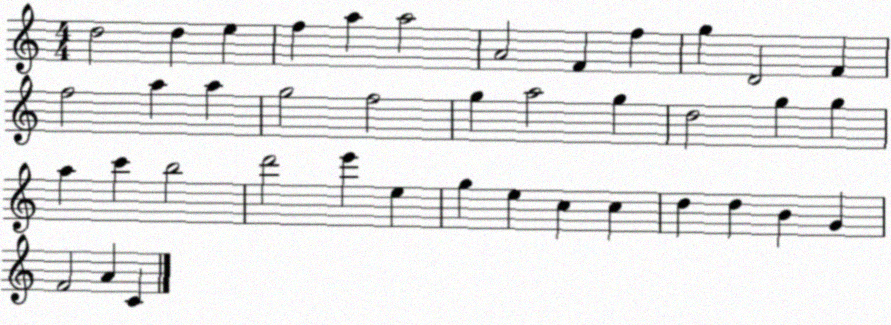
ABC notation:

X:1
T:
M:4/4
L:1/8
K:C
d4 d2 e2 | f2 a2 a4 | A4 F2 f2 | g2 D4 F2 |
f4 a2 a2 | g4 f4 | g2 a4 g2 | d4 g2 g2 |
a2 c'2 b4 | d'4 e'2 e2 | g2 e2 c2 c2 | d2 d2 B2 G2 |
F4 A2 C2 |]